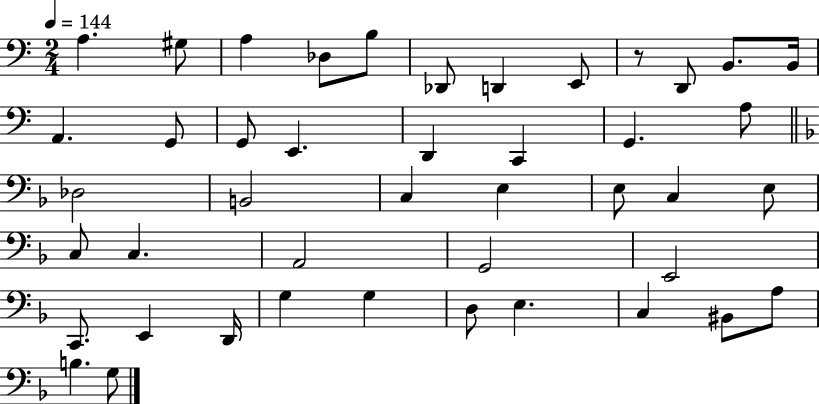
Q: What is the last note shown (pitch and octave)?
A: G3